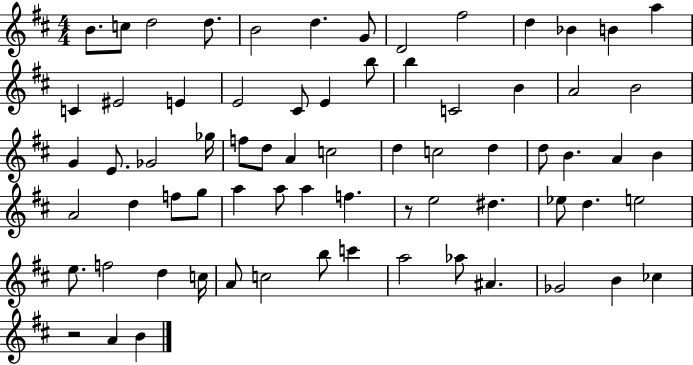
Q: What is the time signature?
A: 4/4